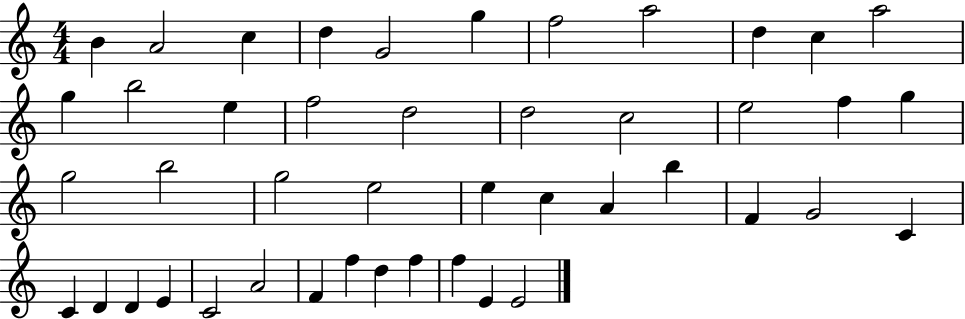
X:1
T:
M:4/4
L:1/8
K:C
B2 A4 c2 | d2 G4 g2 | f4 a4 | d2 c2 a4 |
g2 b4 e2 | f4 d4 | d4 c4 | e4 f2 g2 |
g4 b4 | g4 e4 | e2 c2 A2 b2 | F2 G4 C2 |
C2 D2 D2 E2 | C4 A4 | F2 f2 d2 f2 | f2 E2 E4 |]